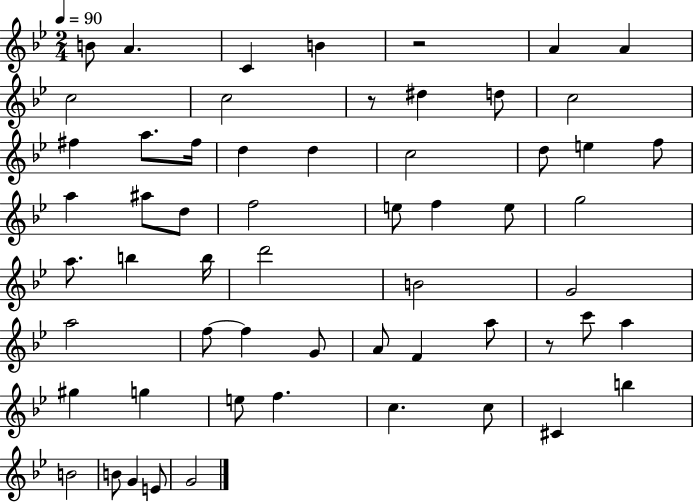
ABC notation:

X:1
T:
M:2/4
L:1/8
Q:1/4=90
K:Bb
=B A3 | C2 =B2 | z4 | A2 A2 |
c4 | c4 | z ^d2 =d | c4 |
^f2 a3/2 ^f/2 | d2 d2 | c4 | d =e2 f |
a2 ^a d | f4 | =e f2 =e | g4 |
a3/2 =b2 =b/2 | d'4 | =B4 | G4 |
a4 | f- f2 G | A F2 a | z c' a2 |
^g2 =g2 | =e f3 | c3 c | ^C2 =b2 |
=B4 | =B G2 =E | G4 |]